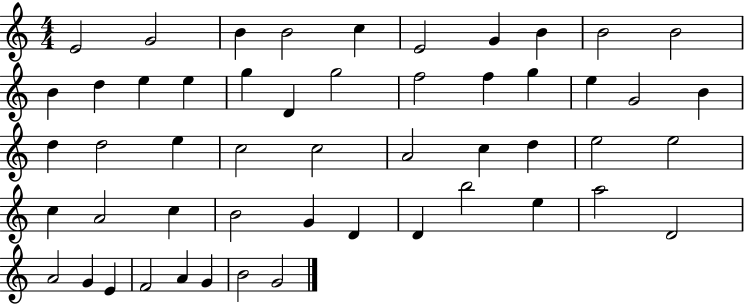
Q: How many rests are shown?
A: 0